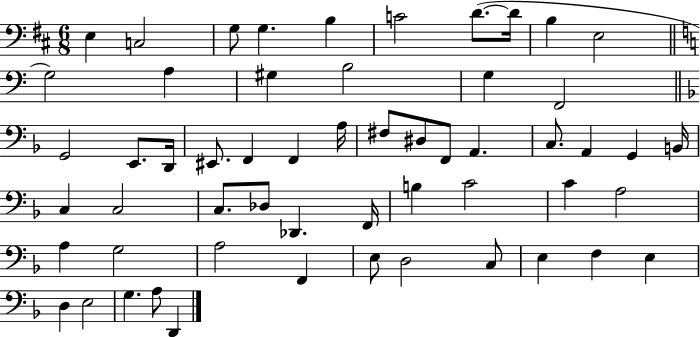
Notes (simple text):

E3/q C3/h G3/e G3/q. B3/q C4/h D4/e. D4/s B3/q E3/h G3/h A3/q G#3/q B3/h G3/q F2/h G2/h E2/e. D2/s E#2/e. F2/q F2/q A3/s F#3/e D#3/e F2/e A2/q. C3/e. A2/q G2/q B2/s C3/q C3/h C3/e. Db3/e Db2/q. F2/s B3/q C4/h C4/q A3/h A3/q G3/h A3/h F2/q E3/e D3/h C3/e E3/q F3/q E3/q D3/q E3/h G3/q. A3/e D2/q